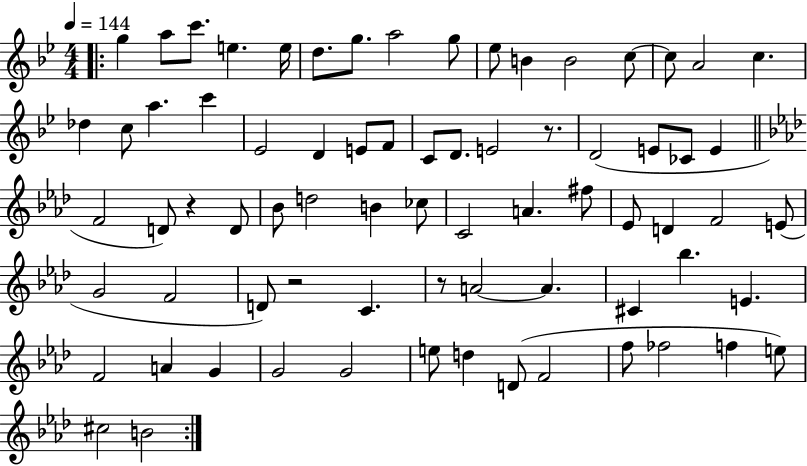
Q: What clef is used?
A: treble